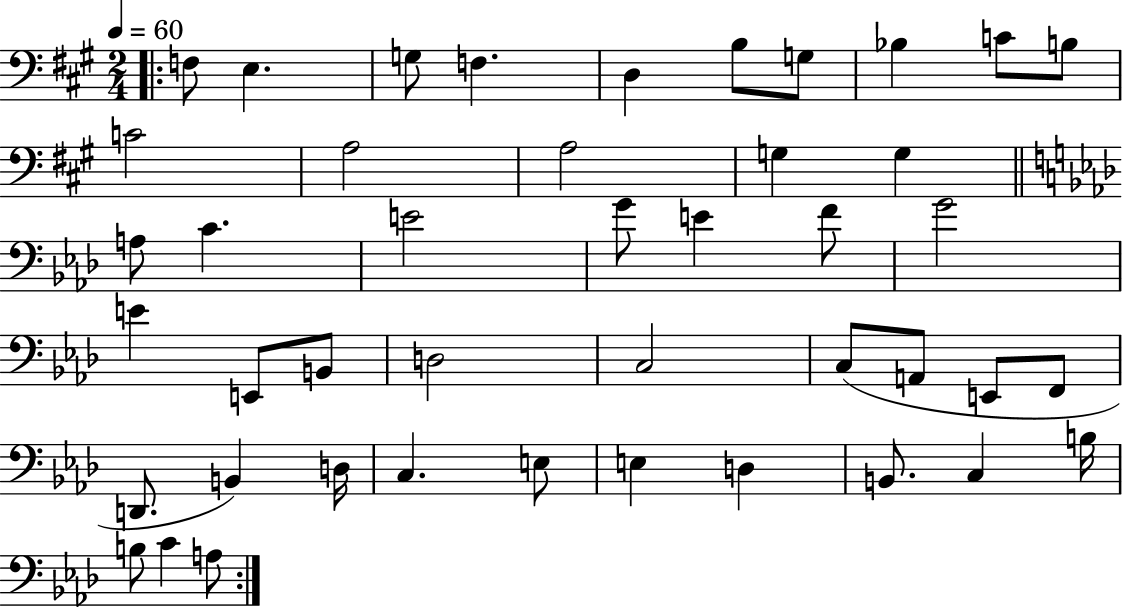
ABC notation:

X:1
T:
M:2/4
L:1/8
Q:1/4=60
K:A clef=bass
|: =F, E,3 | =G, =F,3 | D,2 B, =G, | _B,2 =C =B, |
=C4 | A,4 | A,4 | =G,2 =G,2 ||
K:Ab clef=bass
=A, C3 | =E4 | G =E2 F | G4 |
=E2 =E,, =B,, | =D,4 | C,4 | (C, =A,, =E,, F,, |
=D,,3/2 =B,,2) =D,/2 | C,3 =E, | =E,2 =D,2 | =B,,3/2 C,2 =B,/2 |
=B, C2 =A, :|